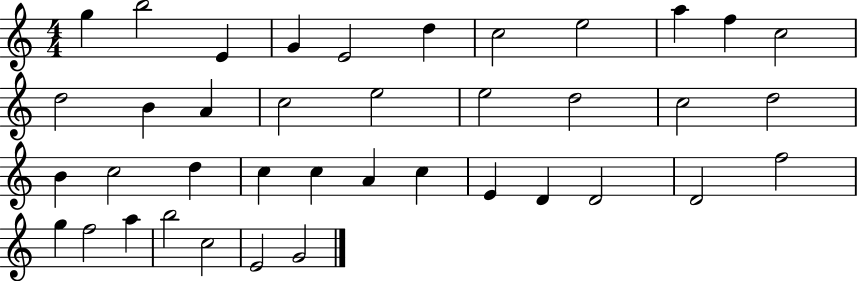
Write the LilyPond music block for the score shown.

{
  \clef treble
  \numericTimeSignature
  \time 4/4
  \key c \major
  g''4 b''2 e'4 | g'4 e'2 d''4 | c''2 e''2 | a''4 f''4 c''2 | \break d''2 b'4 a'4 | c''2 e''2 | e''2 d''2 | c''2 d''2 | \break b'4 c''2 d''4 | c''4 c''4 a'4 c''4 | e'4 d'4 d'2 | d'2 f''2 | \break g''4 f''2 a''4 | b''2 c''2 | e'2 g'2 | \bar "|."
}